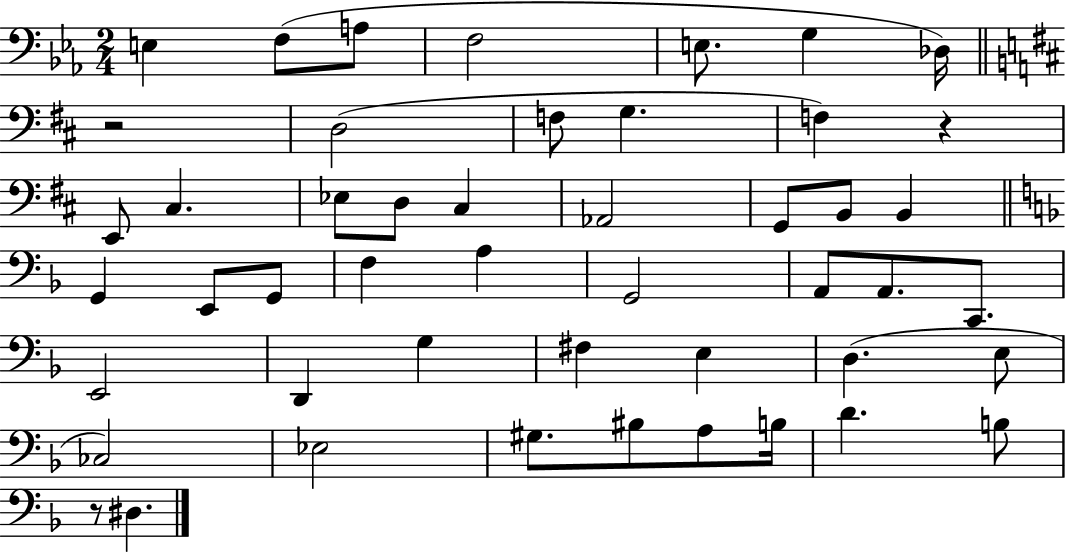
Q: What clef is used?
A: bass